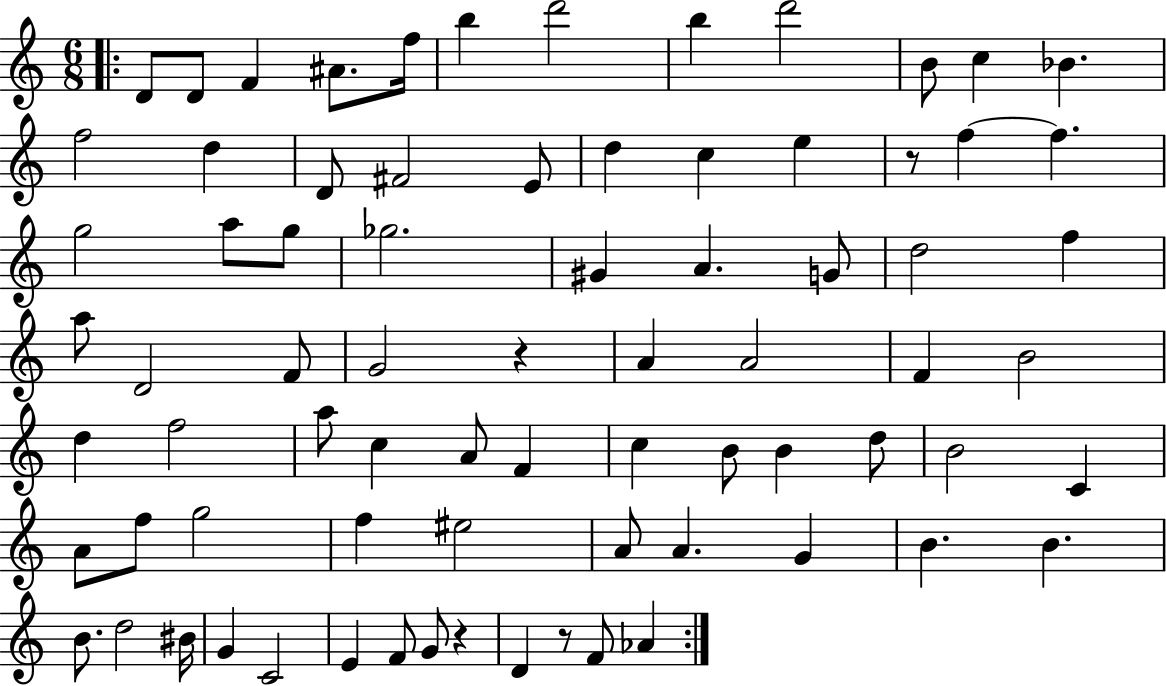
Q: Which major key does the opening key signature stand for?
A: C major